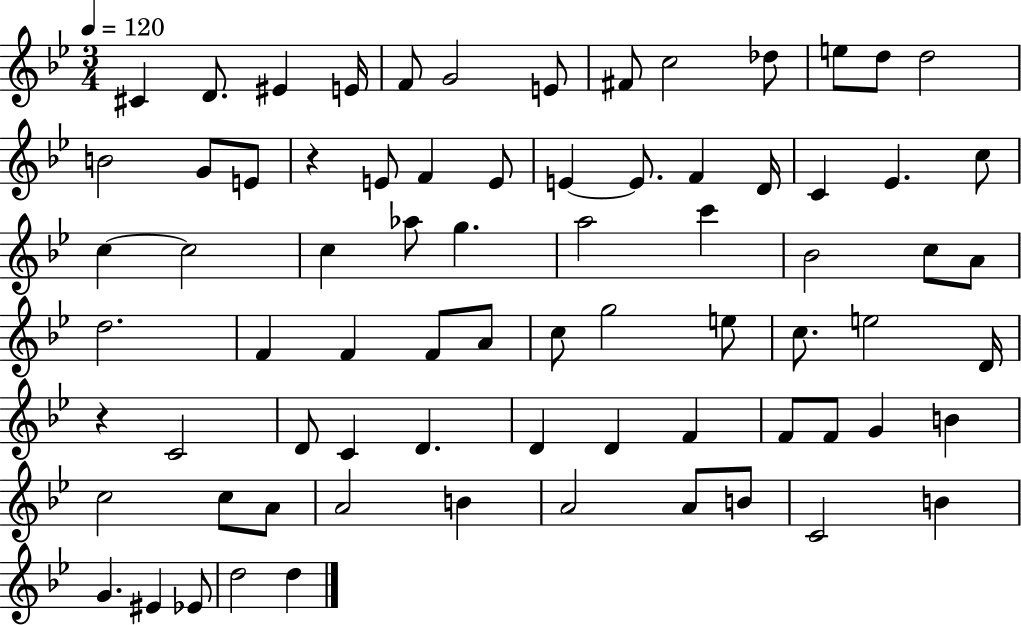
{
  \clef treble
  \numericTimeSignature
  \time 3/4
  \key bes \major
  \tempo 4 = 120
  cis'4 d'8. eis'4 e'16 | f'8 g'2 e'8 | fis'8 c''2 des''8 | e''8 d''8 d''2 | \break b'2 g'8 e'8 | r4 e'8 f'4 e'8 | e'4~ e'8. f'4 d'16 | c'4 ees'4. c''8 | \break c''4~ c''2 | c''4 aes''8 g''4. | a''2 c'''4 | bes'2 c''8 a'8 | \break d''2. | f'4 f'4 f'8 a'8 | c''8 g''2 e''8 | c''8. e''2 d'16 | \break r4 c'2 | d'8 c'4 d'4. | d'4 d'4 f'4 | f'8 f'8 g'4 b'4 | \break c''2 c''8 a'8 | a'2 b'4 | a'2 a'8 b'8 | c'2 b'4 | \break g'4. eis'4 ees'8 | d''2 d''4 | \bar "|."
}